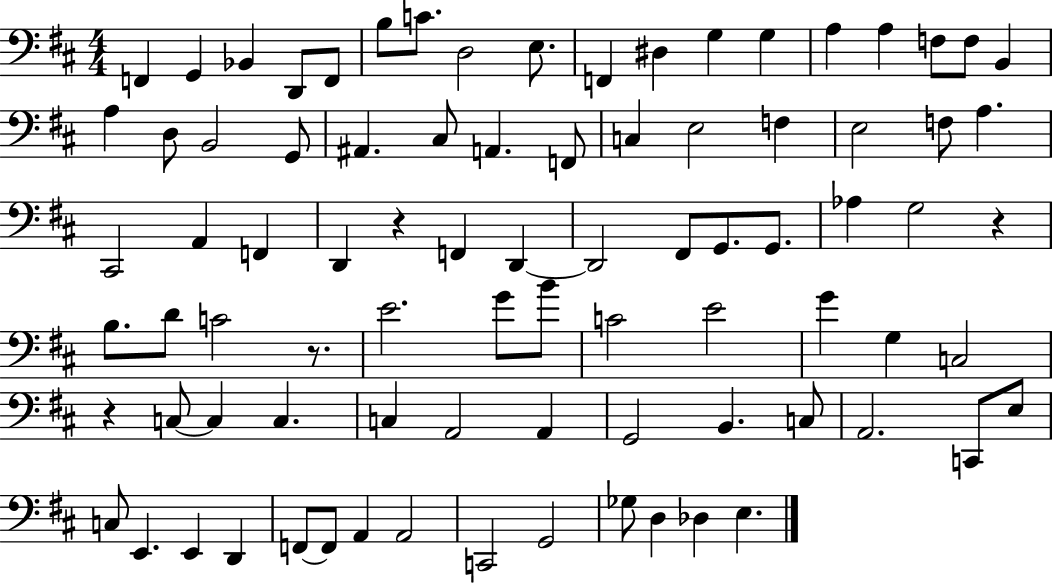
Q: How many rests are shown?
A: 4